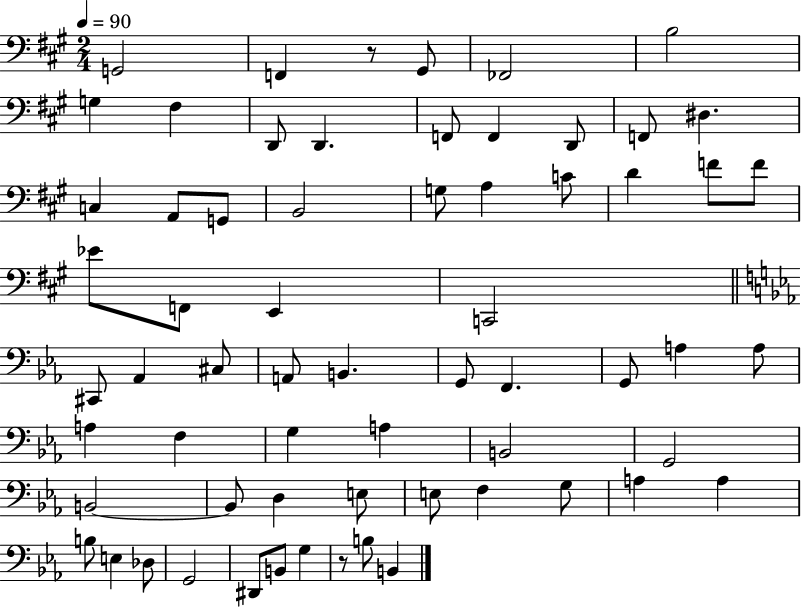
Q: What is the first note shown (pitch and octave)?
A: G2